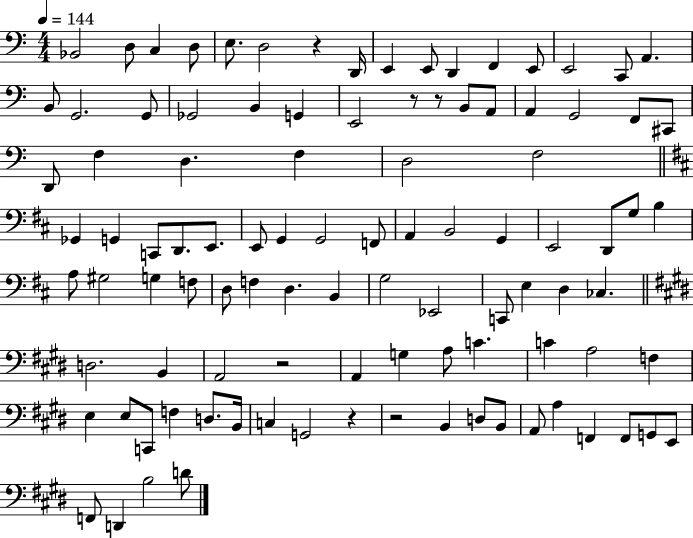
{
  \clef bass
  \numericTimeSignature
  \time 4/4
  \key c \major
  \tempo 4 = 144
  bes,2 d8 c4 d8 | e8. d2 r4 d,16 | e,4 e,8 d,4 f,4 e,8 | e,2 c,8 a,4. | \break b,8 g,2. g,8 | ges,2 b,4 g,4 | e,2 r8 r8 b,8 a,8 | a,4 g,2 f,8 cis,8 | \break d,8 f4 d4. f4 | d2 f2 | \bar "||" \break \key d \major ges,4 g,4 c,8 d,8. e,8. | e,8 g,4 g,2 f,8 | a,4 b,2 g,4 | e,2 d,8 g8 b4 | \break a8 gis2 g4 f8 | d8 f4 d4. b,4 | g2 ees,2 | c,8 e4 d4 ces4. | \break \bar "||" \break \key e \major d2. b,4 | a,2 r2 | a,4 g4 a8 c'4. | c'4 a2 f4 | \break e4 e8 c,8 f4 d8. b,16 | c4 g,2 r4 | r2 b,4 d8 b,8 | a,8 a4 f,4 f,8 g,8 e,8 | \break f,8 d,4 b2 d'8 | \bar "|."
}